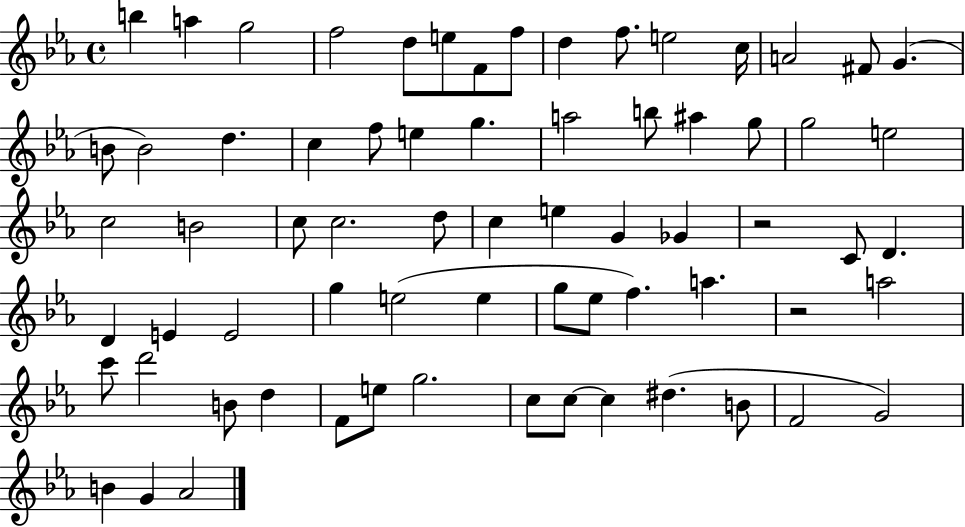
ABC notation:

X:1
T:
M:C
L:1/8
K:Eb
=b2 =a2 g4 | f4 d =e F f | d2 f3/2 =e4 c/2 | =A4 ^F (G3 |
=B =B4) d3 | c2 f =e2 g3 | =a4 =b ^a2 g | g4 =e4 |
c4 =B4 | c c6 d | c2 =e2 G2 _G2 | z4 C D3 |
D2 =E2 =E4 | g2 (=e4 =e2 | g e f3) =a3 | z4 =a4 |
c' d'4 =B d2 | F =e g6 | c c- c2 (^d3 =B | F4 G4) |
=B2 G2 A4 |]